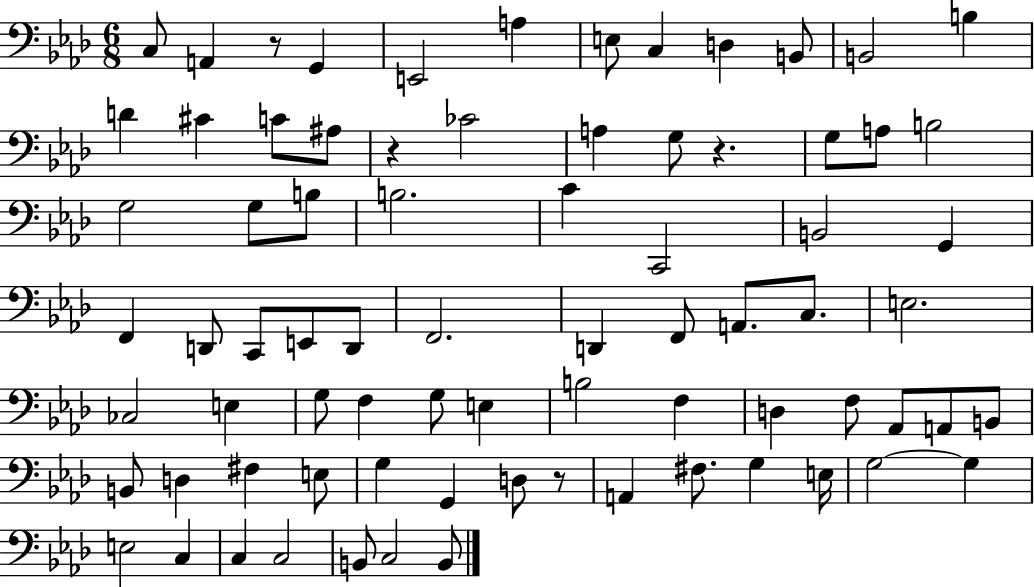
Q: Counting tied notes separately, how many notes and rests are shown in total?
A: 77